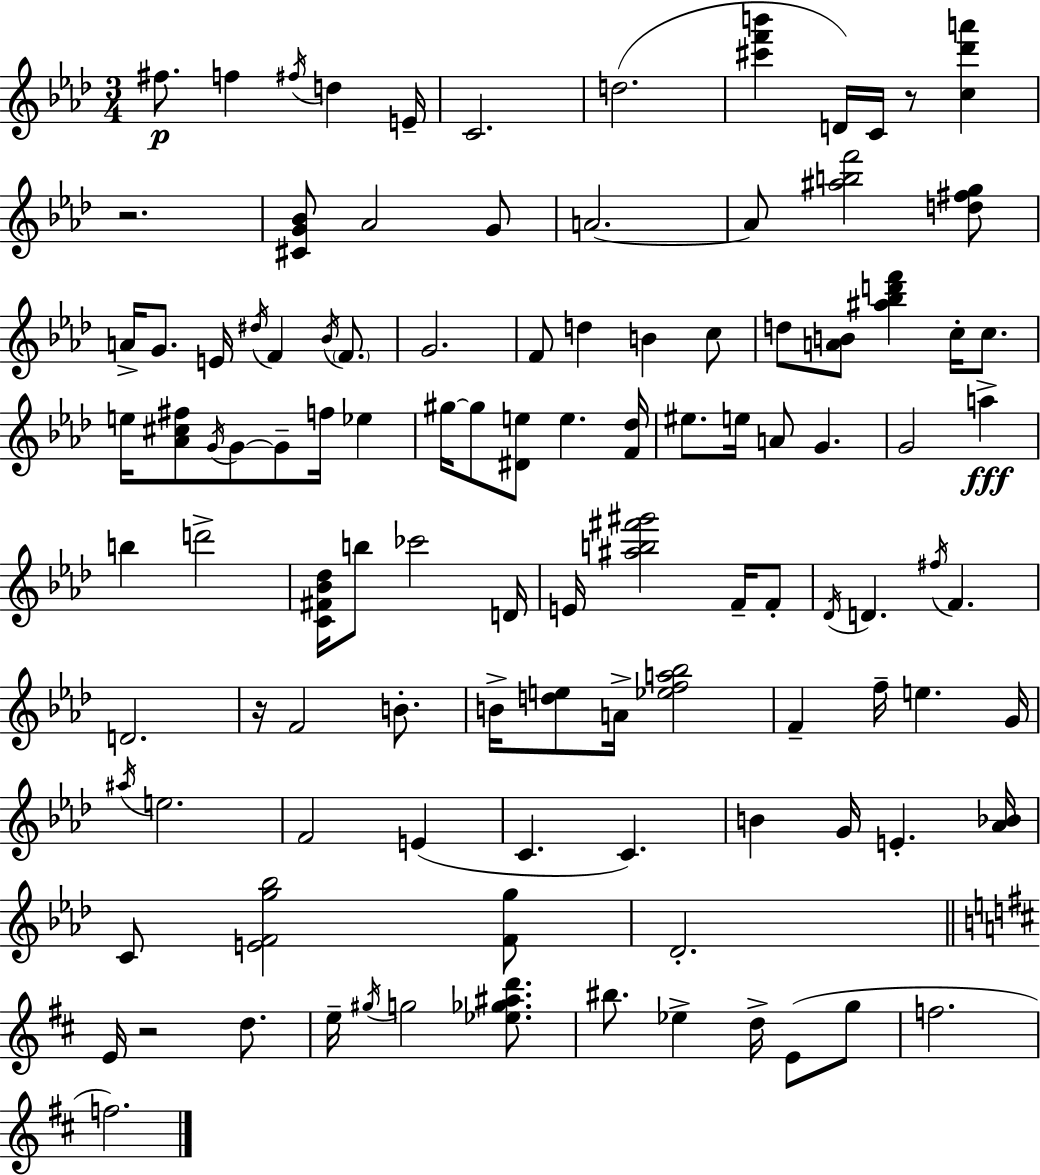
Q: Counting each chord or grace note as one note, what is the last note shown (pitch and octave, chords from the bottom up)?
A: F5